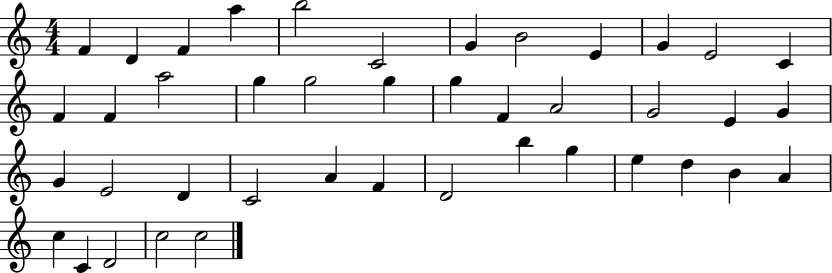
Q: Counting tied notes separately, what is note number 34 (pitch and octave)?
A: E5